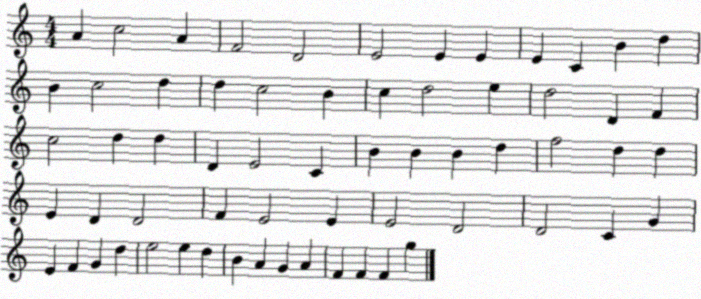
X:1
T:
M:4/4
L:1/8
K:C
A2 c4 A2 | F4 D4 | E4 E2 E2 | E2 C2 B2 d2 |
B2 c4 d2 | d2 c4 B2 | c2 d4 e2 | d4 D2 F2 |
c4 d2 d2 | D2 E4 C2 | B2 B2 B2 d2 | f4 d2 d2 |
E2 D2 D4 | F2 E4 E2 | E4 D4 | D4 C2 G2 |
E2 F2 G2 d2 | e4 e2 d2 | B2 A2 G2 A2 | F2 F2 F2 g2 |]